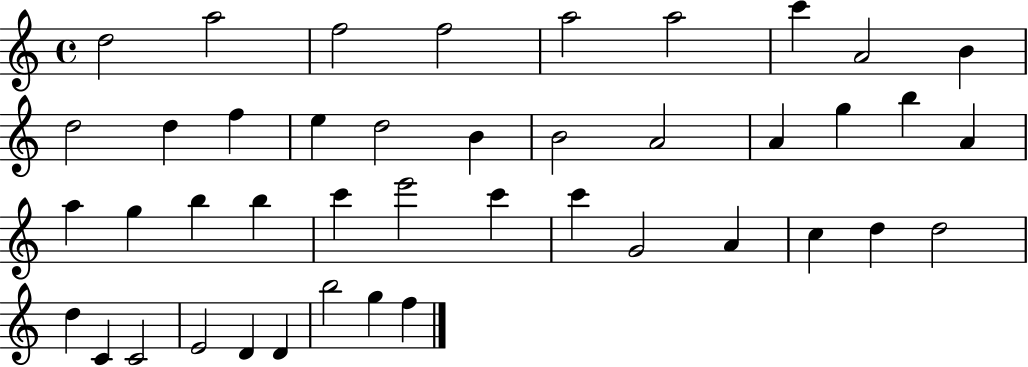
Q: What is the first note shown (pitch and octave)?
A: D5